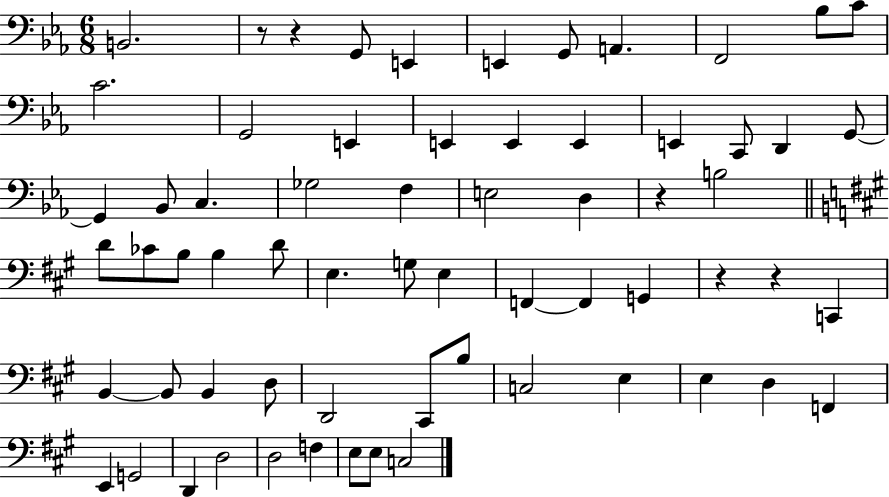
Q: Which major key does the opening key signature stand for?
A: Eb major